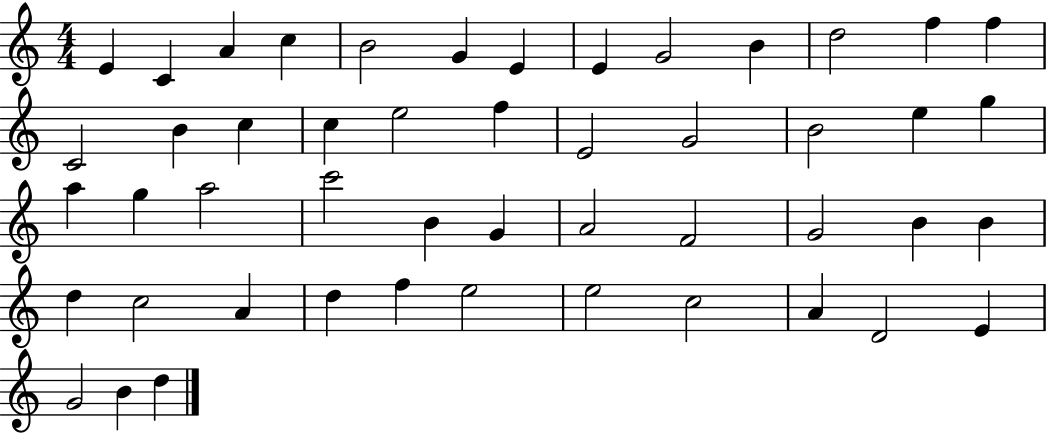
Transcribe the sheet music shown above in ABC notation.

X:1
T:
M:4/4
L:1/8
K:C
E2 C2 A2 c2 | B4 G2 E2 | E2 G4 B2 | d4 f2 f2 |
C4 B2 c2 | c2 e4 f2 | E4 G4 | B4 e2 g2 |
a2 g2 a4 | c'4 B2 G2 | A4 F4 | G4 B2 B2 |
d2 c4 A2 | d2 f2 e4 | e4 c4 | A2 D4 E2 |
G4 B2 d2 |]